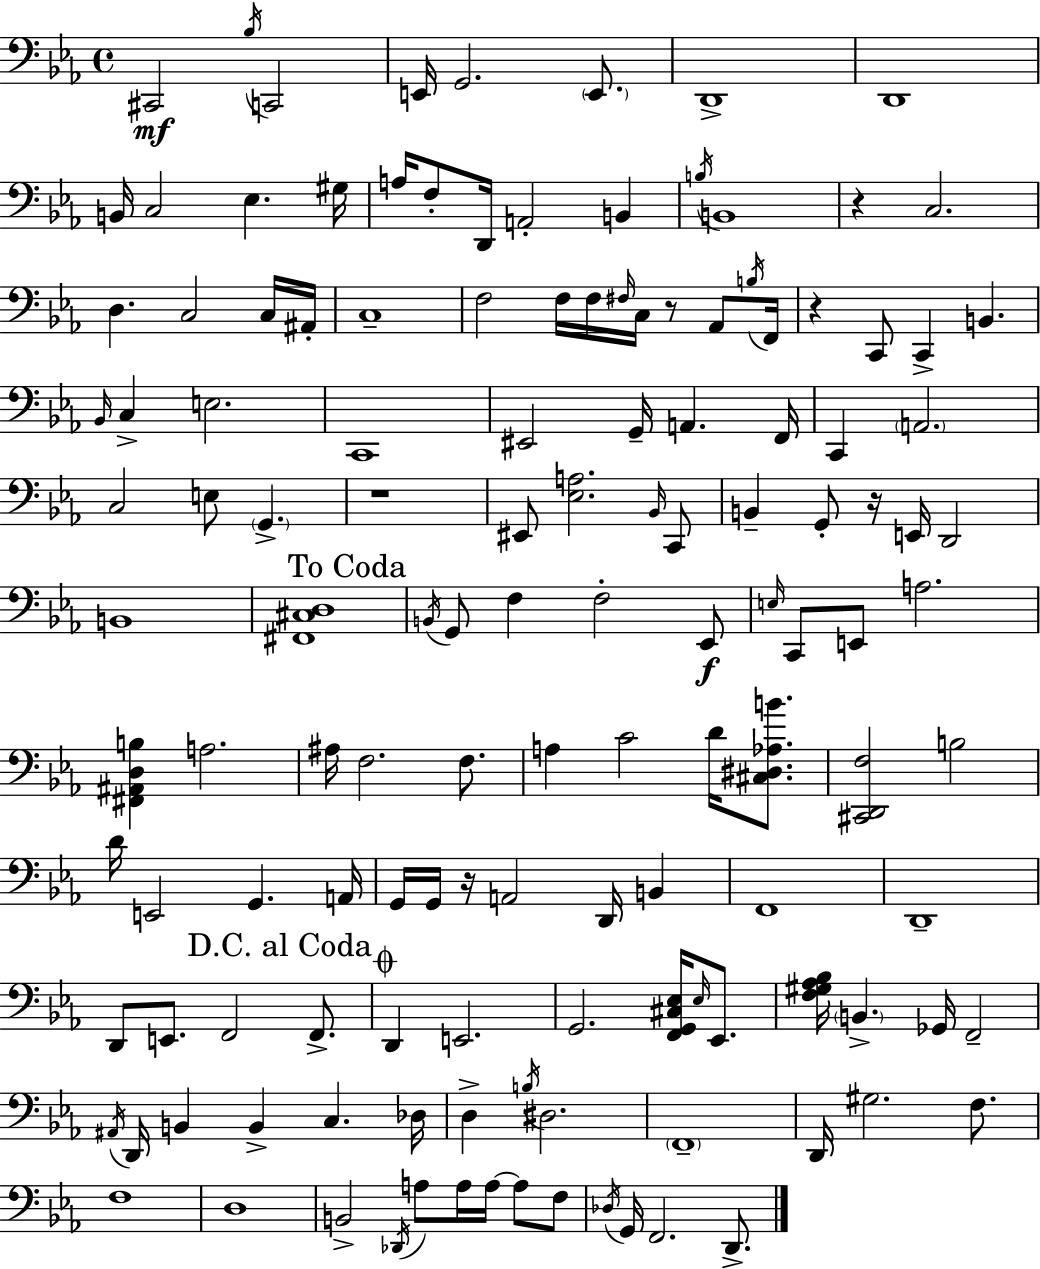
C#2/h {Bb3/s} C2/h E2/s G2/h. E2/e. D2/w D2/w B2/s C3/h Eb3/q. G#3/s A3/s F3/e D2/s A2/h B2/q {B3/s} B2/w R/q C3/h. D3/q. C3/h C3/s A#2/s C3/w F3/h F3/s F3/s {F#3/s} C3/s R/e Ab2/e {B3/s} F2/s R/q C2/e C2/q B2/q. {Bb2/s} C3/q E3/h. C2/w E#2/h G2/s A2/q. F2/s C2/q A2/h. C3/h E3/e G2/q. R/w E#2/e [Eb3,A3]/h. {Bb2/s} C2/e B2/q G2/e R/s E2/s D2/h B2/w [F#2,C#3,D3]/w {B2/s} G2/e F3/q F3/h Eb2/e {E3/s} C2/e E2/e A3/h. [F#2,A#2,D3,B3]/q A3/h. A#3/s F3/h. F3/e. A3/q C4/h D4/s [C#3,D#3,Ab3,B4]/e. [C#2,D2,F3]/h B3/h D4/s E2/h G2/q. A2/s G2/s G2/s R/s A2/h D2/s B2/q F2/w D2/w D2/e E2/e. F2/h F2/e. D2/q E2/h. G2/h. [F2,G2,C#3,Eb3]/s {Eb3/s} Eb2/e. [F3,G#3,Ab3,Bb3]/s B2/q. Gb2/s F2/h {A#2/s} D2/s B2/q B2/q C3/q. Db3/s D3/q {B3/s} D#3/h. F2/w D2/s G#3/h. F3/e. F3/w D3/w B2/h {Db2/s} A3/e A3/s A3/s A3/e F3/e {Db3/s} G2/s F2/h. D2/e.